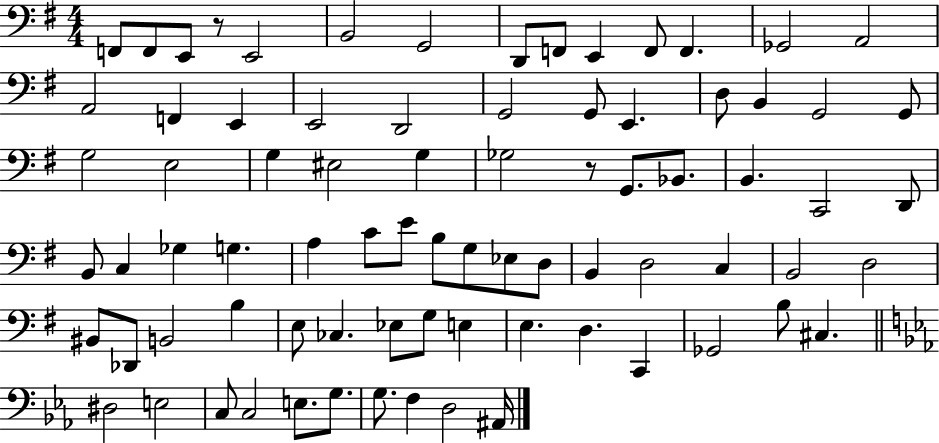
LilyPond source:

{
  \clef bass
  \numericTimeSignature
  \time 4/4
  \key g \major
  f,8 f,8 e,8 r8 e,2 | b,2 g,2 | d,8 f,8 e,4 f,8 f,4. | ges,2 a,2 | \break a,2 f,4 e,4 | e,2 d,2 | g,2 g,8 e,4. | d8 b,4 g,2 g,8 | \break g2 e2 | g4 eis2 g4 | ges2 r8 g,8. bes,8. | b,4. c,2 d,8 | \break b,8 c4 ges4 g4. | a4 c'8 e'8 b8 g8 ees8 d8 | b,4 d2 c4 | b,2 d2 | \break bis,8 des,8 b,2 b4 | e8 ces4. ees8 g8 e4 | e4. d4. c,4 | ges,2 b8 cis4. | \break \bar "||" \break \key c \minor dis2 e2 | c8 c2 e8. g8. | g8. f4 d2 ais,16 | \bar "|."
}